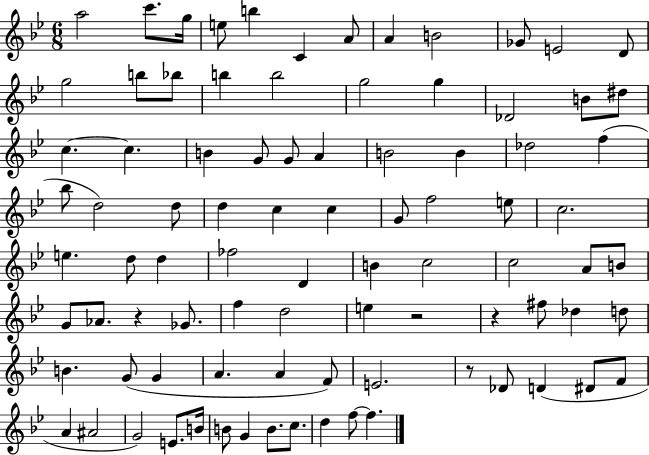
A5/h C6/e. G5/s E5/e B5/q C4/q A4/e A4/q B4/h Gb4/e E4/h D4/e G5/h B5/e Bb5/e B5/q B5/h G5/h G5/q Db4/h B4/e D#5/e C5/q. C5/q. B4/q G4/e G4/e A4/q B4/h B4/q Db5/h F5/q Bb5/e D5/h D5/e D5/q C5/q C5/q G4/e F5/h E5/e C5/h. E5/q. D5/e D5/q Fb5/h D4/q B4/q C5/h C5/h A4/e B4/e G4/e Ab4/e. R/q Gb4/e. F5/q D5/h E5/q R/h R/q F#5/e Db5/q D5/e B4/q. G4/e G4/q A4/q. A4/q F4/e E4/h. R/e Db4/e D4/q D#4/e F4/e A4/q A#4/h G4/h E4/e. B4/s B4/e G4/q B4/e. C5/e. D5/q F5/e F5/q.